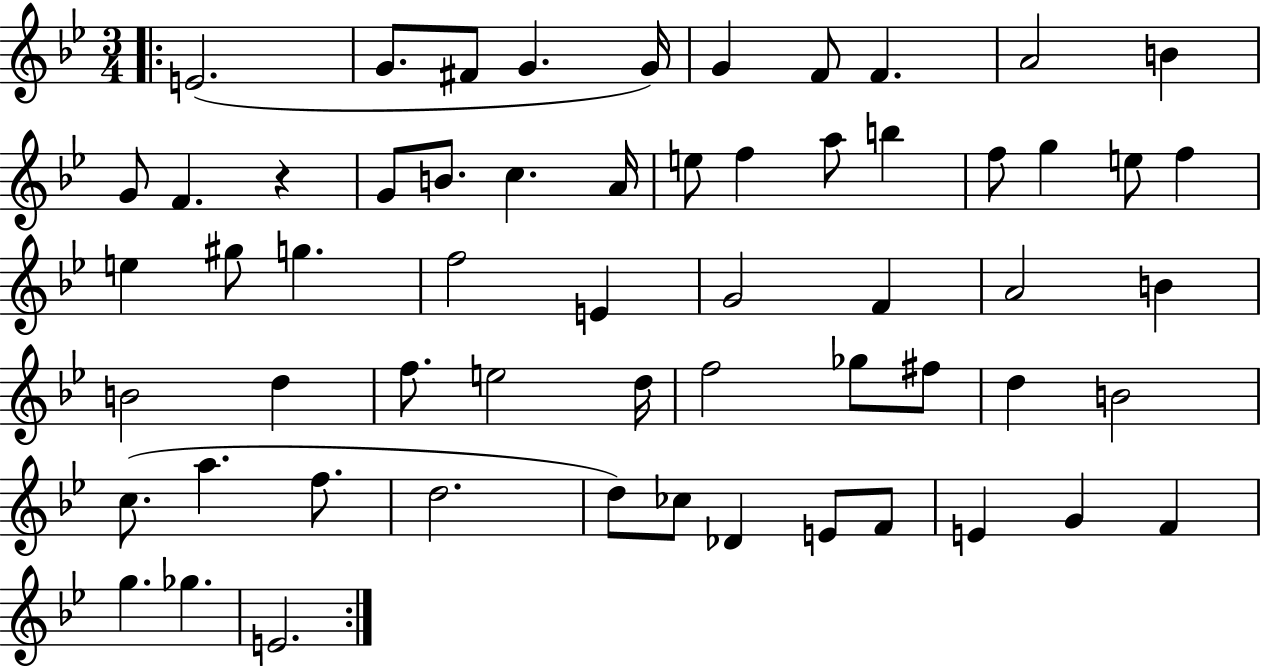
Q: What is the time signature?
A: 3/4